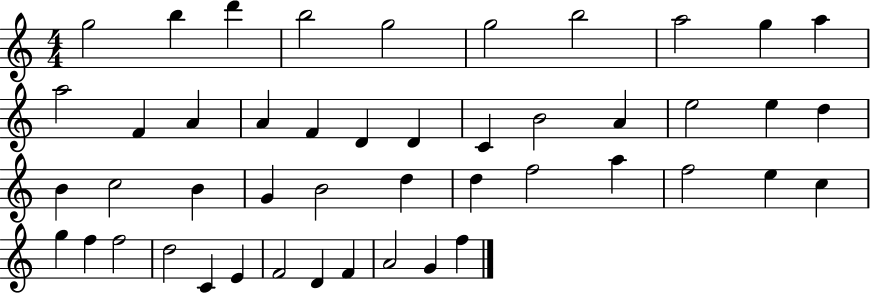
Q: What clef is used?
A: treble